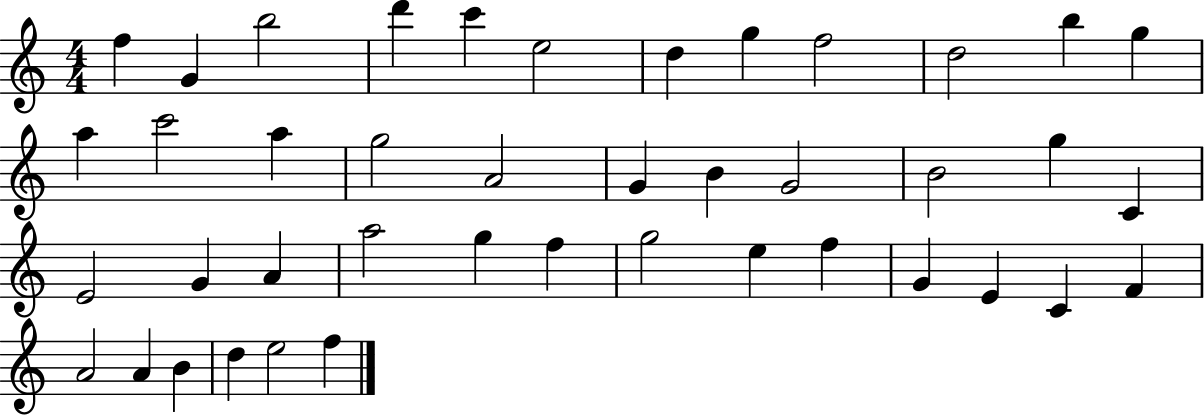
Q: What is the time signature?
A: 4/4